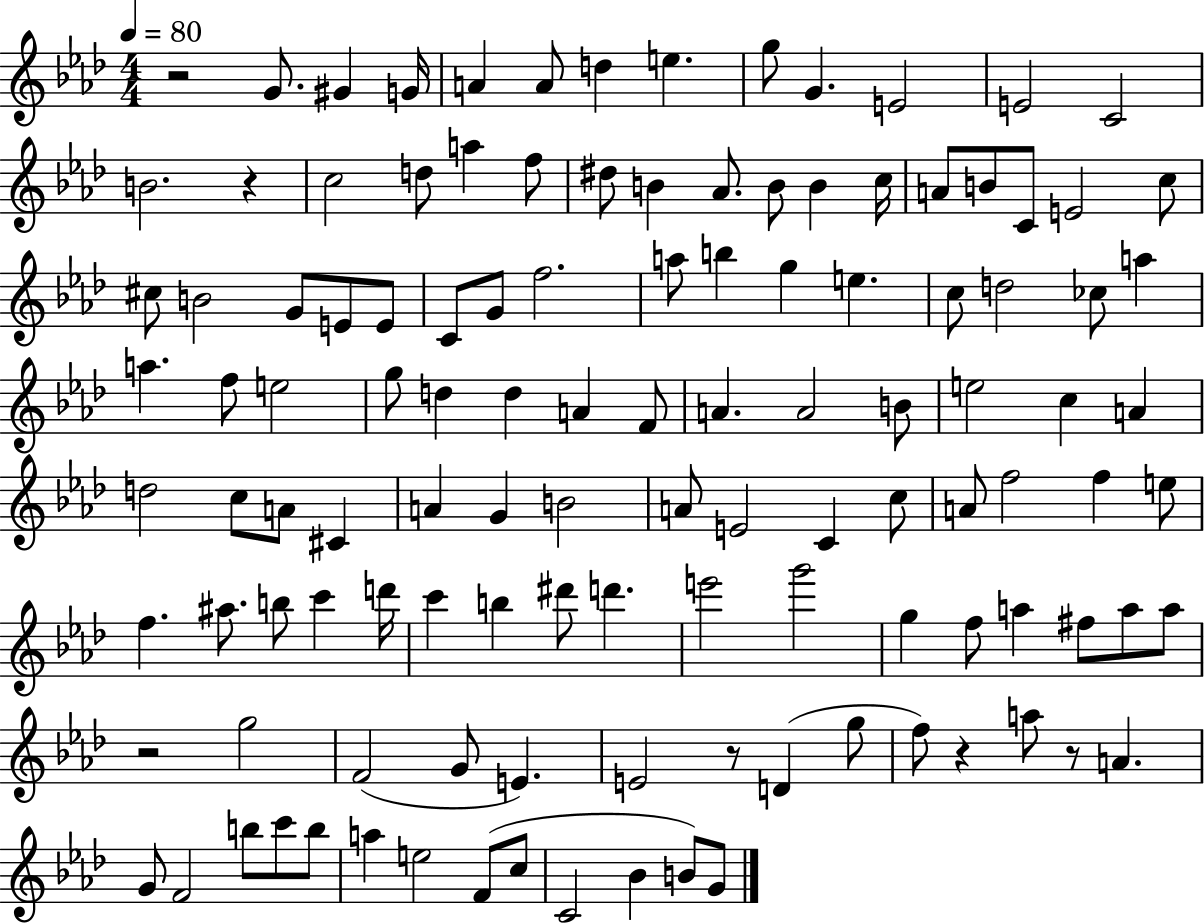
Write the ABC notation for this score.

X:1
T:
M:4/4
L:1/8
Q:1/4=80
K:Ab
z4 G3/2 ^G2 =G/2 | =A2 =A =d2 =e3 | g G3 =E4 | =E4 C4 |
=B6 z2 | c4 =d =a2 f | ^d =B2 A3/2 =B =B2 c/2 | =A =B C =E4 c |
^c =B4 G =E =E | C G f6 | =a =b2 g2 =e3 | c =d4 _c =a2 |
=a3 f =e4 | g =d2 =d2 =A2 F | =A3 =A4 =B | =e4 c2 =A2 |
=d4 c =A ^C2 | =A2 G2 =B4 | =A =E4 C2 c | =A f4 f2 =e |
f3 ^a3/2 =b c'2 =d'/2 | c'2 =b2 ^d' =d'3 | =e'4 g'4 | g2 f =a2 ^f =a =a |
z4 g4 | (F4 G =E3) | =E4 z (=D2 g | f) z2 =a z =A3 |
G F4 =b c' =b | =a2 =e4 (F c | C4 B2 =B) G |]